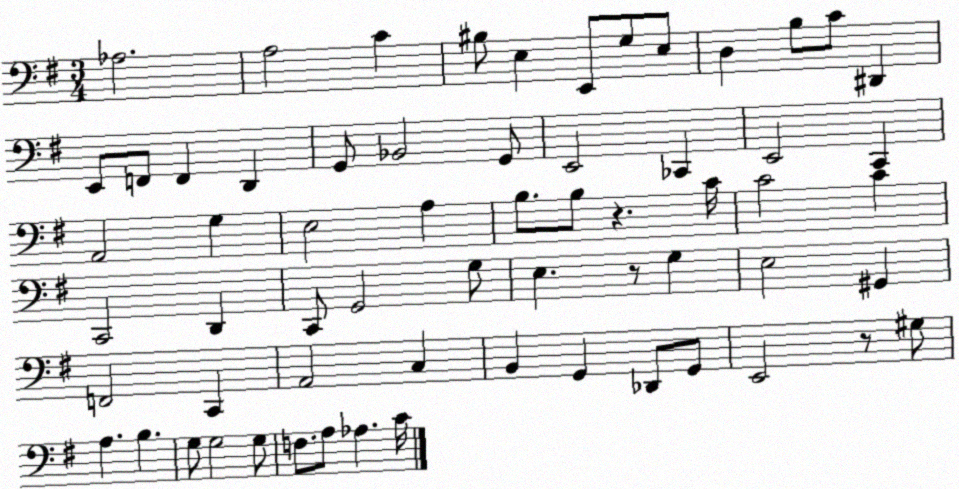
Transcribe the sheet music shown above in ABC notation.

X:1
T:
M:3/4
L:1/8
K:G clef=bass
_A,6 | A,4 C2 | ^B, E,2 E,, G, E, | D,2 B, C ^D,,2 |
E,, =F,, =F,,2 D,,2 | G,, _B,,4 G,, | E,,4 _C,,2 | E,,4 C,,2 |
A,,4 G,2 | E,4 A,2 | B,3/2 B, z3 C/2 | C4 C2 |
C,,4 D,,2 | C,, G,,4 G, | E,3 z G,2 | E,4 ^G,,2 |
=F,,4 C,,2 | A,,4 C,2 | B,,2 G,,2 _D,, G,, | E,,4 z ^G, |
A,3 B,3 | G, G,4 G, | =F,3/2 A, _A,3 C/2 |]